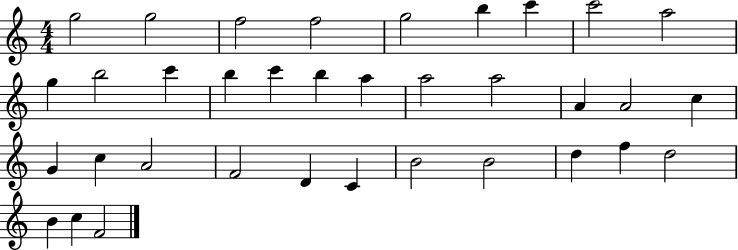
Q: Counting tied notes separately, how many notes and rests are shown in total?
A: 35